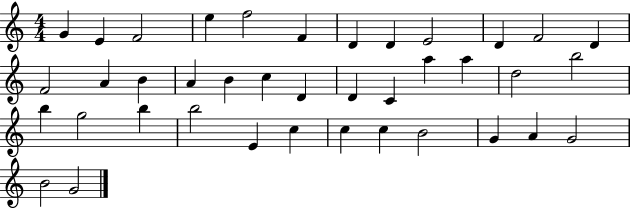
G4/q E4/q F4/h E5/q F5/h F4/q D4/q D4/q E4/h D4/q F4/h D4/q F4/h A4/q B4/q A4/q B4/q C5/q D4/q D4/q C4/q A5/q A5/q D5/h B5/h B5/q G5/h B5/q B5/h E4/q C5/q C5/q C5/q B4/h G4/q A4/q G4/h B4/h G4/h